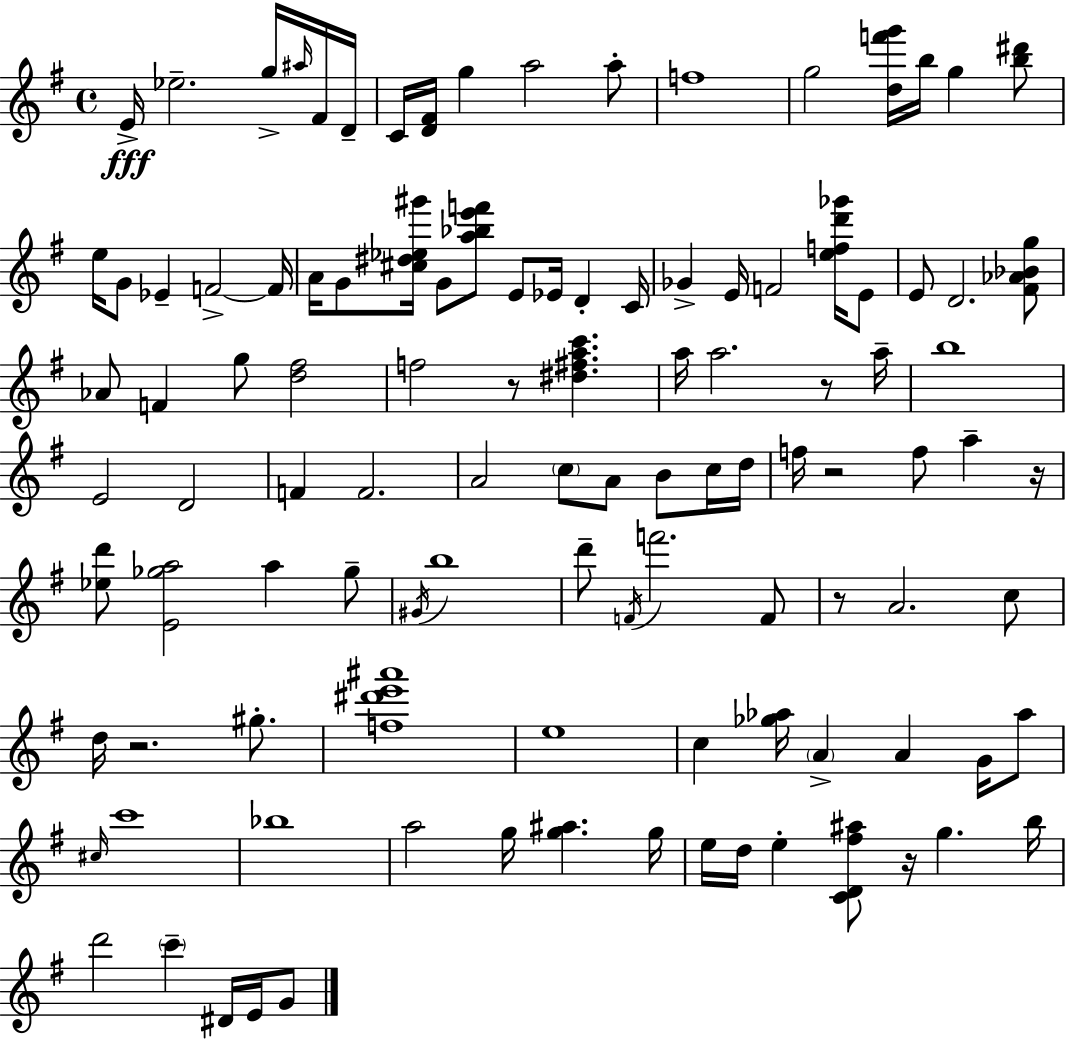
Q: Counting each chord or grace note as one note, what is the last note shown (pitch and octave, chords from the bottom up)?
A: G4